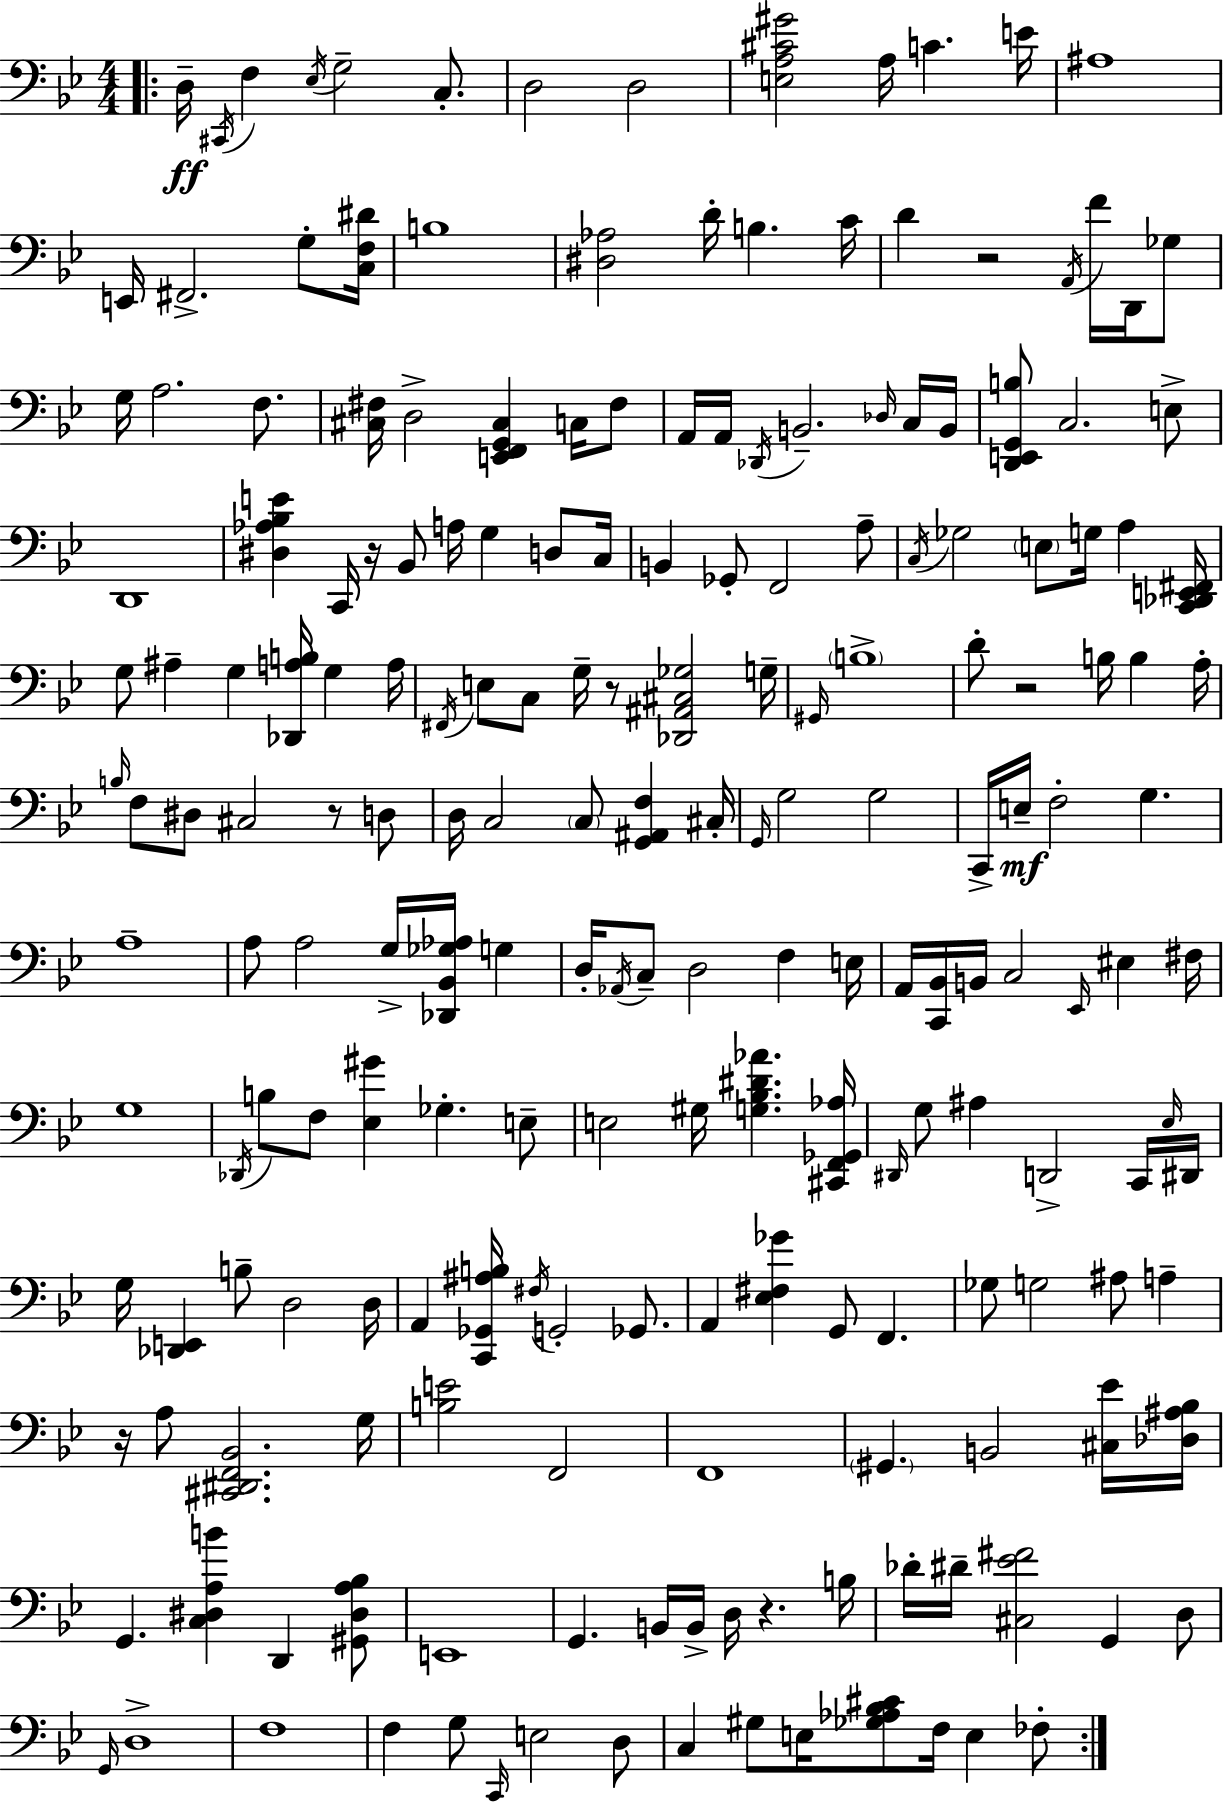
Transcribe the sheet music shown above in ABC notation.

X:1
T:
M:4/4
L:1/8
K:Gm clef=bass
|: !ff!!tenuto!D,/2 {/^C,,/2} F,2 {/E,/2} !tenuto!G,4 .=C,3/2 | D,4 D,4 | [=E,A,^C^G]4 A,/2 =C3 =E/2 | ^A,8 |
=E,,/2 !accent!^F,,6 .G, [C,=F,^D]/2 | =B,8 | [^D,_A,]4 .=D/2 =B,3 C/2 | D2 z4 {/A,,/2} F/2 D,,/2 _G, |
G,/2 A,6 F,3/2 | [^C,^F,]/2 !accent!D,4 [=E,,=F,,G,,^C,]2 =C,/2 ^F, | A,,/2 A,,/2 {/_D,,/2} !tenuto!=B,,6 {_D,/2} C,/2 =B,,/2 | [D,,=E,,G,,=B,] C,6 !accent!=E, |
D,,8 | [^D,_A,B,=E]2 C,,/2 z/2 B,, =A,/2 G,2 =D, C,/2 | =B,,2 ._G,, F,,4 !tenuto!A, | {/C,/2} _G,4 =E, =G,/2 A,2 [C,,_D,,=E,,^F,,]/2 |
G, !tenuto!^A,2 G,2 [_D,,=A,=B,]/2 G,2 =A,/2 | {/^F,,/2} =E, C, !tenuto!G,/2 z [_D,,^A,,^C,_G,]4 !tenuto!=G,/2 | {^G,,/2} !accent!=B,8 | .D z4 =B,/2 =B,2 .A,/2 |
{=B,/2} F, ^D, ^C,4 z =D, | D,/2 C,4 C, [G,,^A,,F,]2 .^C,/2 | {G,,/2} G,4 G,4 | !accent!C,,/2 !mf!!tenuto!=E,/2 .F,4 G,3 |
!tenuto!A,8 | A, A,4 !accent!G,/2 [_D,,B,,_G,_A,]/2 =G,2 | .D,/2 {/_A,,/2} !tenuto!C, D,4 F,2 =E,/2 | A,,/2 [C,,B,,]/2 =B,,/2 C,4 {E,,/2} ^E,2 ^F,/2 |
G,8 | {/_D,,/2} =B, F, [E,^G]2 ._G,3 !tenuto!=E, | =E,4 ^G,/2 [=G,B,^D_A]3 [^C,,F,,_G,,_A,]/2 | {^D,,/2} G, ^A,2 !accent!=D,,4 C,,/2 {E,/2} ^D,,/2 |
G,/2 [_D,,=E,,]2 !tenuto!=B, =D,4 =D,/2 | A,,2 [C,,_G,,^A,=B,]/2 {/^F,/2} .=G,,4 _G,,3/2 | A,,2 [E,^F,_G]2 =G,, =F,,3 | _G, =G,4 ^A, !tenuto!=A,2 |
z/2 A, [^C,,^D,,F,,B,,]6 G,/2 | [=B,=E]4 F,,4 | F,,8 | ^G,,3 =B,,4 [^C,E]/2 [_D,^A,_B,]/2 |
G,,3 [C,^D,A,=B]2 =D,,2 [^G,,^D,A,_B,] | =E,,8 | G,,3 =B,,/2 !accent!=B,,/2 D,/2 z3 =B,/2 | ._D/2 !tenuto!^D/2 [^C,E^F]4 G,,2 =D, |
{G,,/2} !accent!D,8 | F,8 | F,2 G, {C,,/2} =E,4 D, | C,2 ^G, =E,/2 [_G,_A,B,^C] F,/2 =E,2 ._F, :|